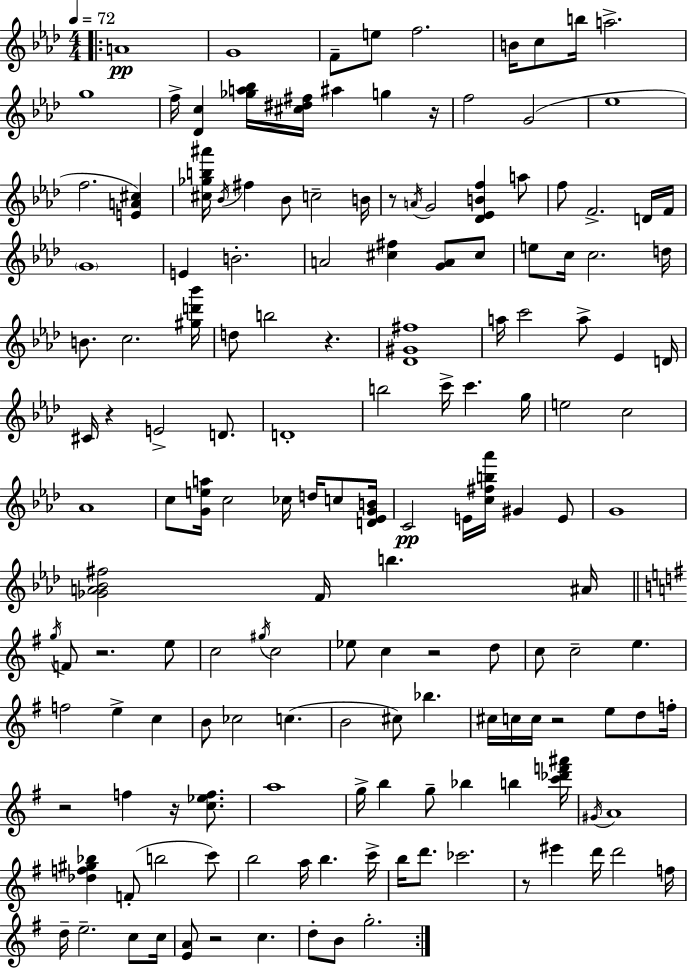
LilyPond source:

{
  \clef treble
  \numericTimeSignature
  \time 4/4
  \key aes \major
  \tempo 4 = 72
  \repeat volta 2 { \bar ".|:" a'1\pp | g'1 | f'8-- e''8 f''2. | b'16 c''8 b''16 a''2.-> | \break g''1 | f''16-> <des' c''>4 <ges'' a'' bes''>16 <cis'' dis'' fis''>16 ais''4 g''4 r16 | f''2 g'2( | ees''1 | \break f''2. <e' a' cis''>4) | <cis'' ges'' b'' ais'''>16 \acciaccatura { bes'16 } fis''4 bes'8 c''2-- b'16 | r8 \acciaccatura { a'16 } g'2 <des' ees' b' f''>4 a''8 | f''8 f'2.-> d'16 f'16 | \break \parenthesize g'1 | e'4 b'2.-. | a'2 <cis'' fis''>4 <g' a'>8 cis''8 | e''8 c''16 c''2. d''16 | \break b'8. c''2. <gis'' d''' bes'''>16 | d''8 b''2 r4. | <des' gis' fis''>1 | a''16 c'''2 a''8-> ees'4 d'16 | \break cis'16 r4 e'2-> d'8. | d'1-. | b''2 c'''16-> c'''4. g''16 | e''2 c''2 | \break aes'1 | c''8 <g' e'' a''>16 c''2 ces''16 d''16 c''8 <d' ees' g' b'>16 | c'2\pp e'16 <c'' fis'' b'' aes'''>16 gis'4 e'8 | g'1 | \break <ges' a' bes' fis''>2 f'16 b''4. ais'16 | \bar "||" \break \key g \major \acciaccatura { g''16 } f'8 r2. e''8 | c''2 \acciaccatura { gis''16 } c''2 | ees''8 c''4 r2 d''8 | c''8 c''2-- e''4. | \break f''2 e''4-> c''4 | b'8 ces''2 c''4.( | b'2 cis''8) bes''4. | cis''16 c''16 c''16 r2 e''8 d''8 f''16-. | \break r2 f''4 r16 <c'' ees'' f''>8. | a''1 | g''16-> b''4 g''8-- bes''4 b''4 <c''' des''' f''' ais'''>16 | \acciaccatura { gis'16 } a'1 | \break <des'' f'' gis'' bes''>4 f'8-.( b''2 c'''8) | b''2 a''16 b''4. c'''16-> | b''16 d'''8. ces'''2. | r8 eis'''4 d'''16 d'''2 f''16 | \break d''16-- e''2.-- c''8 c''16 | <e' a'>8 r2 c''4. | d''8-. b'8 g''2.-. | }
}